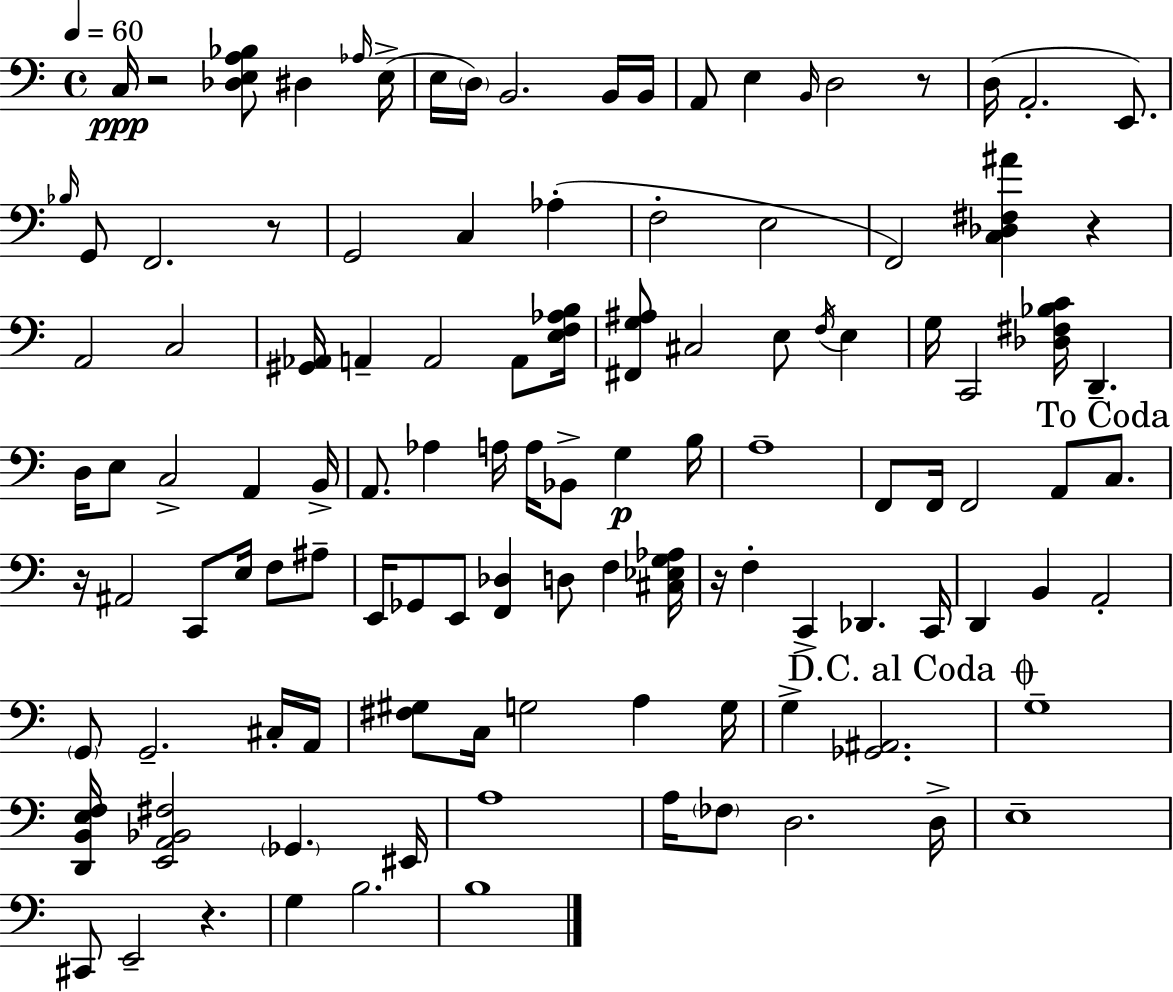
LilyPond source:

{
  \clef bass
  \time 4/4
  \defaultTimeSignature
  \key c \major
  \tempo 4 = 60
  c16\ppp r2 <des e a bes>8 dis4 \grace { aes16 } e16->( | e16 \parenthesize d16) b,2. b,16 b,16 | a,8 e4 \grace { b,16 } d2 r8 | d16( a,2.-. e,8.) | \break \grace { bes16 } g,8 f,2. r8 | g,2 c4 aes4-.( | f2-. e2 | f,2) <c des fis ais'>4 r4 | \break a,2 c2 | <gis, aes,>16 a,4-- a,2 a,8 <e f aes b>16 | <fis, g ais>8 cis2 e8 \acciaccatura { f16 } e4 | g16 c,2 <des fis bes c'>16 d,4.-- | \break d16 e8 c2-> a,4 b,16-> | a,8. aes4 a16 a16 bes,8-> g4\p b16 | a1-- | f,8 f,16 f,2 a,8 c8. | \break \once \override Score.RehearsalMark.break-visibility = #begin-of-line-invisible \once \override Score.RehearsalMark.self-alignment-X = #RIGHT \mark "To Coda" r16 ais,2 c,8 e16 f8 ais8-- | e,16 ges,8 e,8 <f, des>4 d8 f4 <cis ees g aes>16 | r16 f4-. c,4-> des,4. c,16 | d,4 b,4 a,2-. | \break \parenthesize g,8 g,2.-- cis16-. a,16 | <fis gis>8 c16 g2 a4 g16 | g4-> <ges, ais,>2. | \once \override Score.RehearsalMark.break-visibility = #begin-of-line-invisible \once \override Score.RehearsalMark.self-alignment-X = #RIGHT \mark "D.C. al Coda" <>^\markup { \musicglyph "scripts.coda" } g1-- | \break <d, b, e f>16 <e, a, bes, fis>2 \parenthesize ges,4. eis,16 | a1 | a16 \parenthesize fes8 d2. d16-> | e1-- | \break cis,8 e,2-- r4. | g4 b2. | b1 | \bar "|."
}